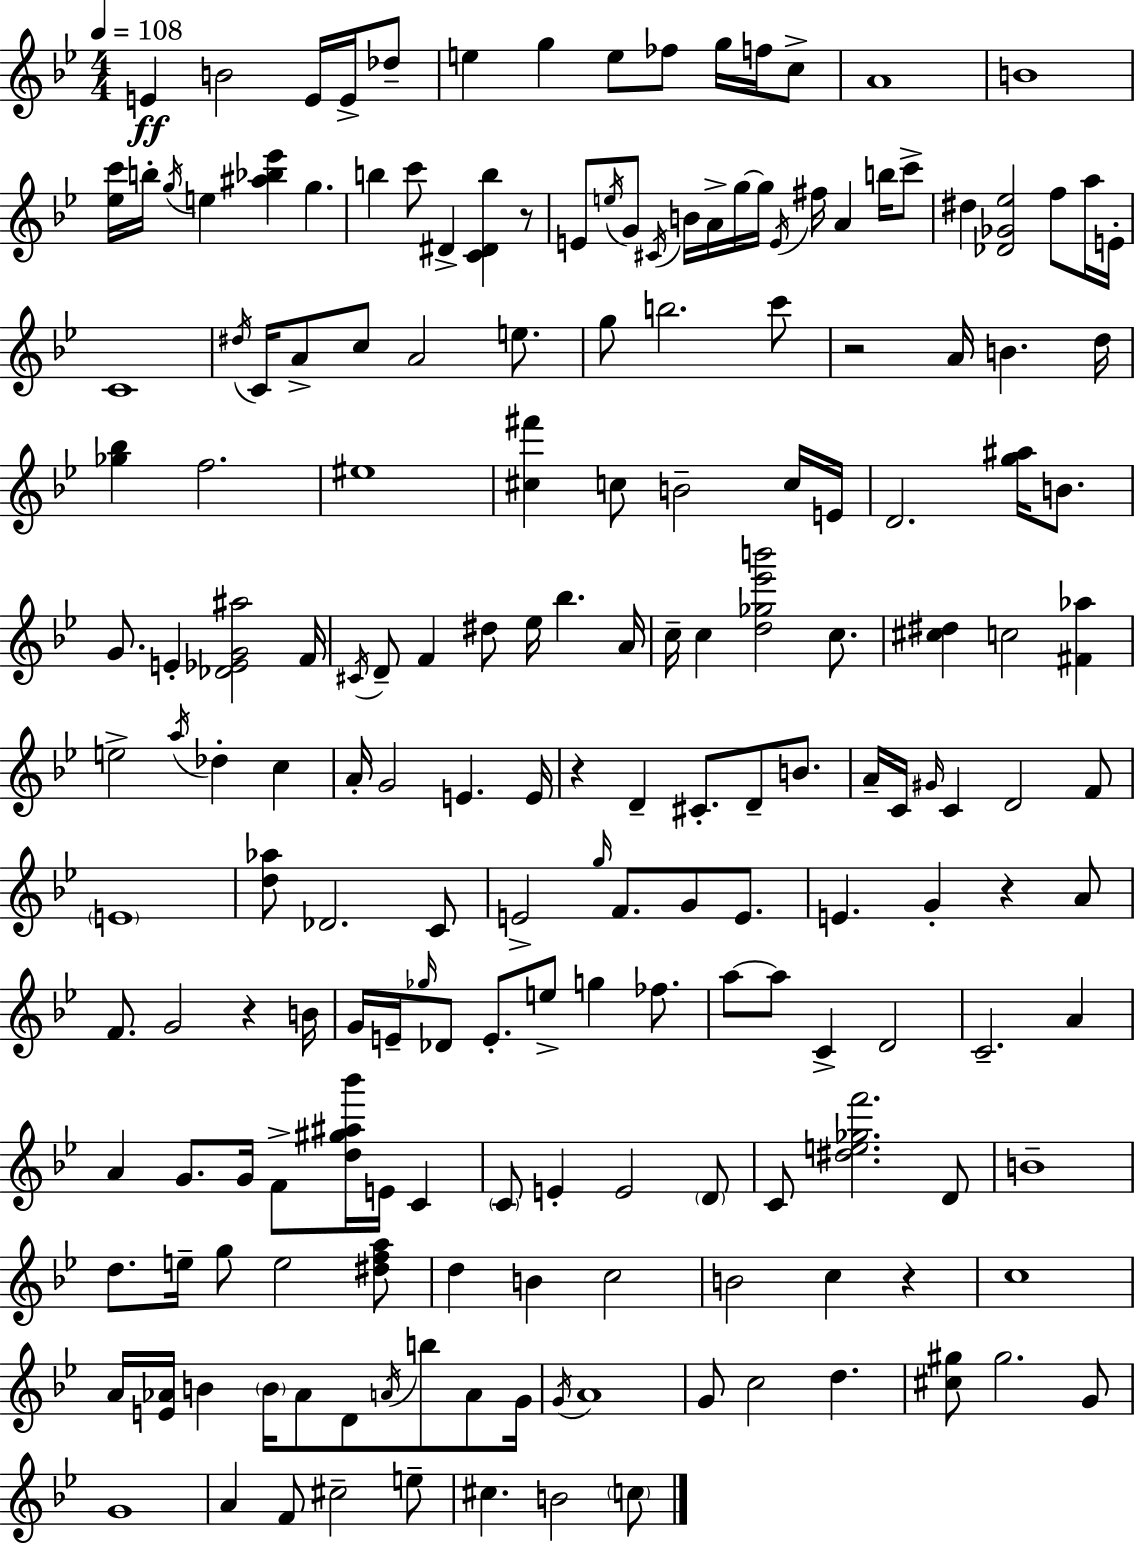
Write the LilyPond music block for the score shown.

{
  \clef treble
  \numericTimeSignature
  \time 4/4
  \key bes \major
  \tempo 4 = 108
  e'4\ff b'2 e'16 e'16-> des''8-- | e''4 g''4 e''8 fes''8 g''16 f''16 c''8-> | a'1 | b'1 | \break <ees'' c'''>16 b''16-. \acciaccatura { g''16 } e''4 <ais'' bes'' ees'''>4 g''4. | b''4 c'''8 dis'4-> <c' dis' b''>4 r8 | e'8 \acciaccatura { e''16 } g'8 \acciaccatura { cis'16 } b'16 a'16-> g''16~ g''16 \acciaccatura { e'16 } fis''16 a'4 b''16 c'''8-> | dis''4 <des' ges' ees''>2 f''8 a''16 e'16-. | \break c'1 | \acciaccatura { dis''16 } c'16 a'8-> c''8 a'2 e''8. | g''8 b''2. c'''8 | r2 a'16 b'4. d''16 | \break <ges'' bes''>4 f''2. | eis''1 | <cis'' fis'''>4 c''8 b'2-- c''16 e'16 | d'2. <g'' ais''>16 b'8. | \break g'8. e'4-. <des' ees' g' ais''>2 f'16 | \acciaccatura { cis'16 } d'8-- f'4 dis''8 ees''16 bes''4. a'16 | c''16-- c''4 <d'' ges'' ees''' b'''>2 c''8. | <cis'' dis''>4 c''2 <fis' aes''>4 | \break e''2-> \acciaccatura { a''16 } des''4-. c''4 | a'16-. g'2 e'4. e'16 | r4 d'4-- cis'8.-. d'8-- b'8. | a'16-- c'16 \grace { gis'16 } c'4 d'2 f'8 | \break \parenthesize e'1 | <d'' aes''>8 des'2. c'8 | e'2-> \grace { g''16 } f'8. g'8 e'8. | e'4. g'4-. r4 a'8 | \break f'8. g'2 r4 b'16 | g'16 e'16-- \grace { ges''16 } des'8 e'8.-. e''8-> g''4 fes''8. | a''8~ a''8 c'4-> d'2 | c'2.-- a'4 | \break a'4 g'8. g'16 f'8-> <d'' gis'' ais'' bes'''>16 e'16 c'4 | \parenthesize c'8 e'4-. e'2 \parenthesize d'8 | c'8 <dis'' e'' ges'' f'''>2. d'8 | b'1-- | \break d''8. e''16-- g''8 e''2 <dis'' f'' a''>8 | d''4 b'4 c''2 | b'2 c''4 r4 | c''1 | \break a'16 <e' aes'>16 b'4 \parenthesize b'16 aes'8 d'8 \acciaccatura { a'16 } b''8 a'8 g'16 | \acciaccatura { g'16 } a'1 | g'8 c''2 d''4. | <cis'' gis''>8 gis''2. g'8 | \break g'1 | a'4 f'8 cis''2-- e''8-- | cis''4. b'2 \parenthesize c''8 | \bar "|."
}